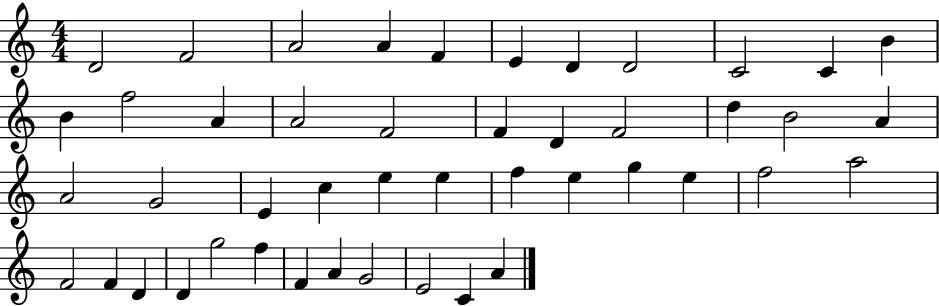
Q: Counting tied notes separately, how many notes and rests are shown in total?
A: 46